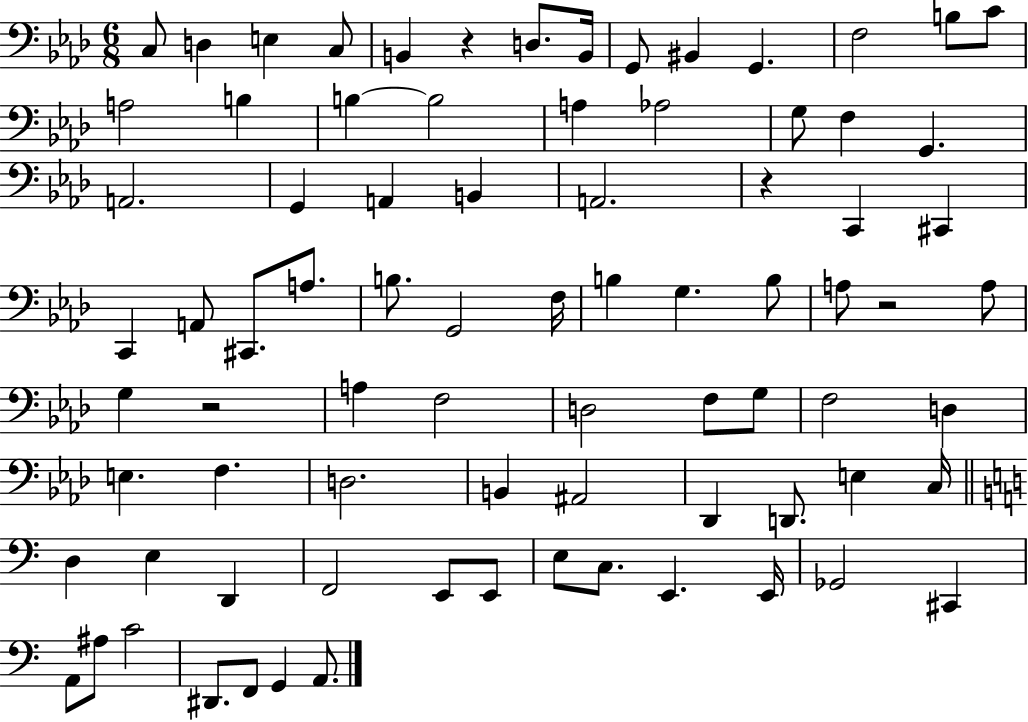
X:1
T:
M:6/8
L:1/8
K:Ab clef=bass
C, =D,2 =E,2 C, | =B,,2 z2 =D,3/2 =B,,/2 | G,, ^B,,2 G,,3 | F,4 =B, C |
=A,4 =B,2 | =B,2- =B,4 | =A,2 _A,4 | G, F,2 G,,3 |
=A,,6 | G,,2 =A,,2 =B,,2 | =A,,6 | z2 C,,2 ^C,,2 |
C,,2 =A,, ^C,,3/2 =A,3/2 | =B,3/2 G,,4 F,/2 | =B,2 G,3 =B, | =A, z4 =A, |
G,2 z4 | =A,2 F,4 | =D,4 F, G, | F,4 =D,2 |
=E,3 F,3 | =D,6 | =B,,2 ^A,,4 | D,,2 =D,,3/2 =E,2 C,/2 ||
K:C clef=bass
D,2 E,2 D,,2 | F,,4 E,, E,, | E, C,3/2 E,,3 E,,/2 | _G,,4 ^C,,2 |
A,, ^A, C4 | ^D,,3/2 F,, G,,2 A,,3/2 |]